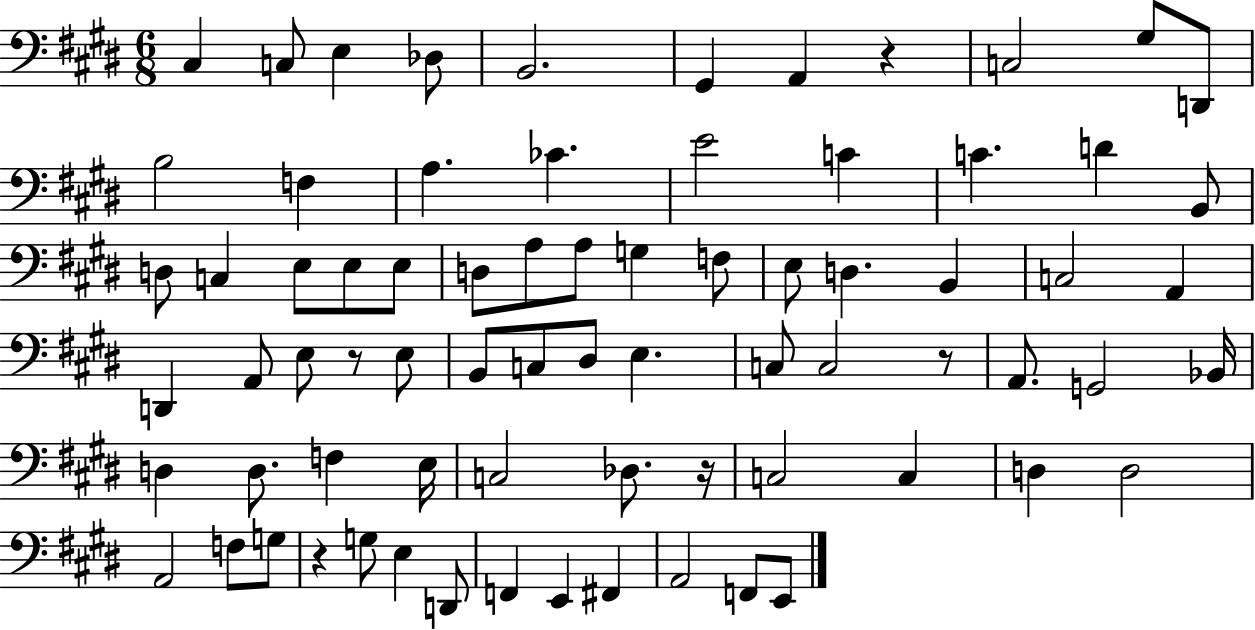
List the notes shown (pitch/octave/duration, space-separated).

C#3/q C3/e E3/q Db3/e B2/h. G#2/q A2/q R/q C3/h G#3/e D2/e B3/h F3/q A3/q. Cb4/q. E4/h C4/q C4/q. D4/q B2/e D3/e C3/q E3/e E3/e E3/e D3/e A3/e A3/e G3/q F3/e E3/e D3/q. B2/q C3/h A2/q D2/q A2/e E3/e R/e E3/e B2/e C3/e D#3/e E3/q. C3/e C3/h R/e A2/e. G2/h Bb2/s D3/q D3/e. F3/q E3/s C3/h Db3/e. R/s C3/h C3/q D3/q D3/h A2/h F3/e G3/e R/q G3/e E3/q D2/e F2/q E2/q F#2/q A2/h F2/e E2/e